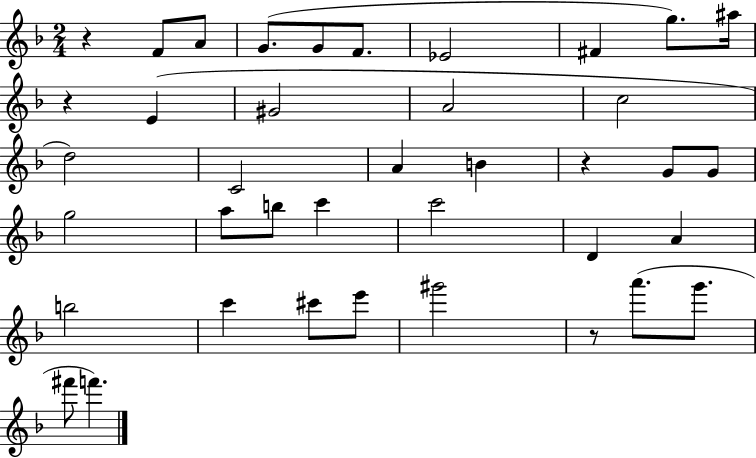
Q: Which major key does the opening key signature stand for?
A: F major